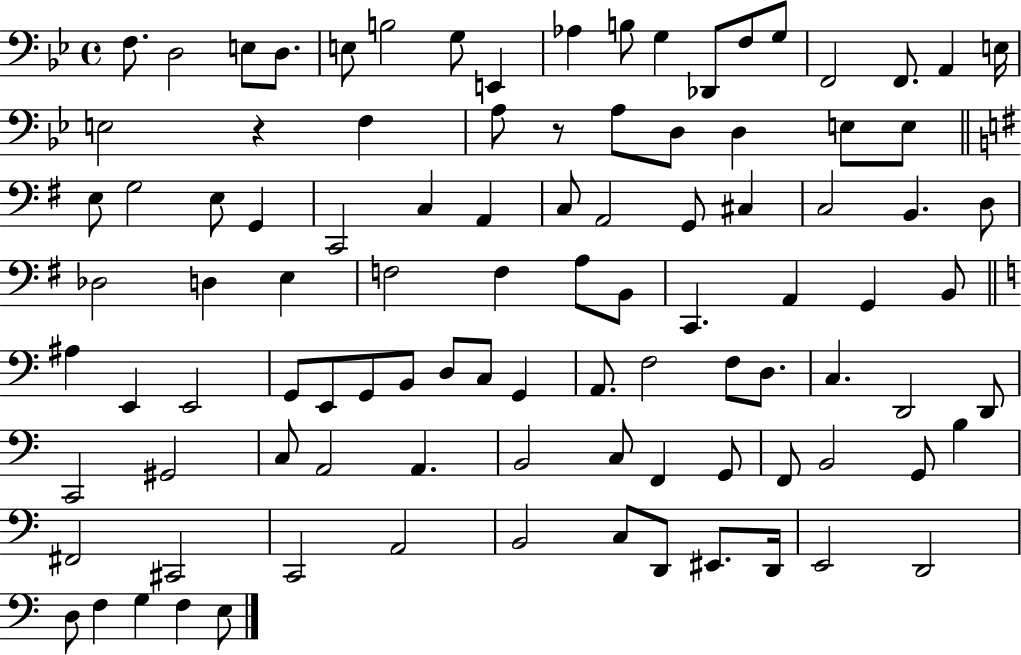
F3/e. D3/h E3/e D3/e. E3/e B3/h G3/e E2/q Ab3/q B3/e G3/q Db2/e F3/e G3/e F2/h F2/e. A2/q E3/s E3/h R/q F3/q A3/e R/e A3/e D3/e D3/q E3/e E3/e E3/e G3/h E3/e G2/q C2/h C3/q A2/q C3/e A2/h G2/e C#3/q C3/h B2/q. D3/e Db3/h D3/q E3/q F3/h F3/q A3/e B2/e C2/q. A2/q G2/q B2/e A#3/q E2/q E2/h G2/e E2/e G2/e B2/e D3/e C3/e G2/q A2/e. F3/h F3/e D3/e. C3/q. D2/h D2/e C2/h G#2/h C3/e A2/h A2/q. B2/h C3/e F2/q G2/e F2/e B2/h G2/e B3/q F#2/h C#2/h C2/h A2/h B2/h C3/e D2/e E#2/e. D2/s E2/h D2/h D3/e F3/q G3/q F3/q E3/e